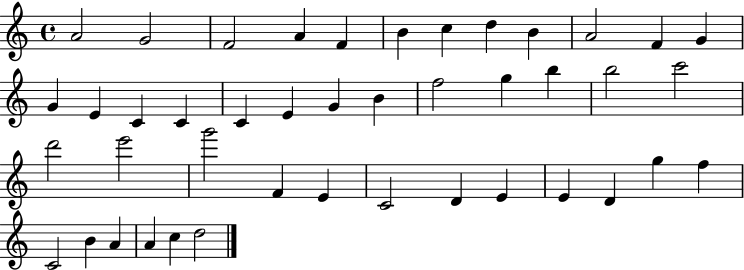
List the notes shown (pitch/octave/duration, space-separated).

A4/h G4/h F4/h A4/q F4/q B4/q C5/q D5/q B4/q A4/h F4/q G4/q G4/q E4/q C4/q C4/q C4/q E4/q G4/q B4/q F5/h G5/q B5/q B5/h C6/h D6/h E6/h G6/h F4/q E4/q C4/h D4/q E4/q E4/q D4/q G5/q F5/q C4/h B4/q A4/q A4/q C5/q D5/h